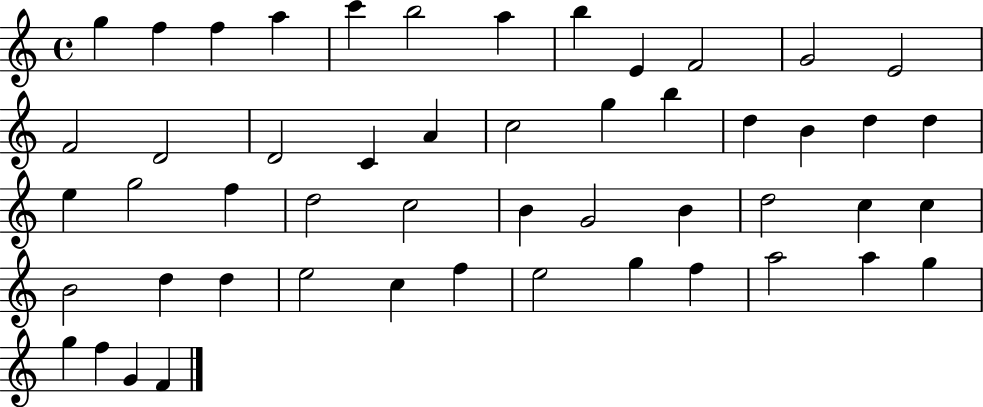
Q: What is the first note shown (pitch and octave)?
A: G5